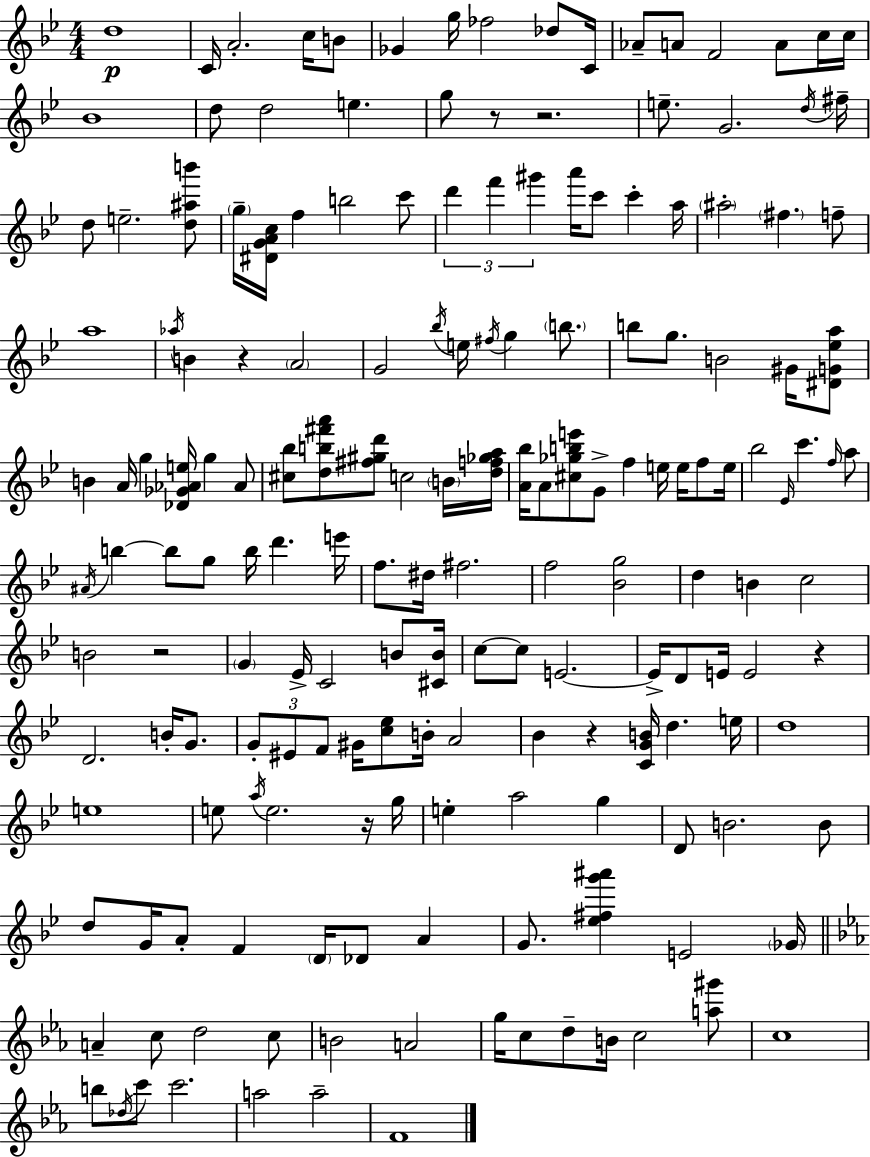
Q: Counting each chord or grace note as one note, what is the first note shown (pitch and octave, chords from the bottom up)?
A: D5